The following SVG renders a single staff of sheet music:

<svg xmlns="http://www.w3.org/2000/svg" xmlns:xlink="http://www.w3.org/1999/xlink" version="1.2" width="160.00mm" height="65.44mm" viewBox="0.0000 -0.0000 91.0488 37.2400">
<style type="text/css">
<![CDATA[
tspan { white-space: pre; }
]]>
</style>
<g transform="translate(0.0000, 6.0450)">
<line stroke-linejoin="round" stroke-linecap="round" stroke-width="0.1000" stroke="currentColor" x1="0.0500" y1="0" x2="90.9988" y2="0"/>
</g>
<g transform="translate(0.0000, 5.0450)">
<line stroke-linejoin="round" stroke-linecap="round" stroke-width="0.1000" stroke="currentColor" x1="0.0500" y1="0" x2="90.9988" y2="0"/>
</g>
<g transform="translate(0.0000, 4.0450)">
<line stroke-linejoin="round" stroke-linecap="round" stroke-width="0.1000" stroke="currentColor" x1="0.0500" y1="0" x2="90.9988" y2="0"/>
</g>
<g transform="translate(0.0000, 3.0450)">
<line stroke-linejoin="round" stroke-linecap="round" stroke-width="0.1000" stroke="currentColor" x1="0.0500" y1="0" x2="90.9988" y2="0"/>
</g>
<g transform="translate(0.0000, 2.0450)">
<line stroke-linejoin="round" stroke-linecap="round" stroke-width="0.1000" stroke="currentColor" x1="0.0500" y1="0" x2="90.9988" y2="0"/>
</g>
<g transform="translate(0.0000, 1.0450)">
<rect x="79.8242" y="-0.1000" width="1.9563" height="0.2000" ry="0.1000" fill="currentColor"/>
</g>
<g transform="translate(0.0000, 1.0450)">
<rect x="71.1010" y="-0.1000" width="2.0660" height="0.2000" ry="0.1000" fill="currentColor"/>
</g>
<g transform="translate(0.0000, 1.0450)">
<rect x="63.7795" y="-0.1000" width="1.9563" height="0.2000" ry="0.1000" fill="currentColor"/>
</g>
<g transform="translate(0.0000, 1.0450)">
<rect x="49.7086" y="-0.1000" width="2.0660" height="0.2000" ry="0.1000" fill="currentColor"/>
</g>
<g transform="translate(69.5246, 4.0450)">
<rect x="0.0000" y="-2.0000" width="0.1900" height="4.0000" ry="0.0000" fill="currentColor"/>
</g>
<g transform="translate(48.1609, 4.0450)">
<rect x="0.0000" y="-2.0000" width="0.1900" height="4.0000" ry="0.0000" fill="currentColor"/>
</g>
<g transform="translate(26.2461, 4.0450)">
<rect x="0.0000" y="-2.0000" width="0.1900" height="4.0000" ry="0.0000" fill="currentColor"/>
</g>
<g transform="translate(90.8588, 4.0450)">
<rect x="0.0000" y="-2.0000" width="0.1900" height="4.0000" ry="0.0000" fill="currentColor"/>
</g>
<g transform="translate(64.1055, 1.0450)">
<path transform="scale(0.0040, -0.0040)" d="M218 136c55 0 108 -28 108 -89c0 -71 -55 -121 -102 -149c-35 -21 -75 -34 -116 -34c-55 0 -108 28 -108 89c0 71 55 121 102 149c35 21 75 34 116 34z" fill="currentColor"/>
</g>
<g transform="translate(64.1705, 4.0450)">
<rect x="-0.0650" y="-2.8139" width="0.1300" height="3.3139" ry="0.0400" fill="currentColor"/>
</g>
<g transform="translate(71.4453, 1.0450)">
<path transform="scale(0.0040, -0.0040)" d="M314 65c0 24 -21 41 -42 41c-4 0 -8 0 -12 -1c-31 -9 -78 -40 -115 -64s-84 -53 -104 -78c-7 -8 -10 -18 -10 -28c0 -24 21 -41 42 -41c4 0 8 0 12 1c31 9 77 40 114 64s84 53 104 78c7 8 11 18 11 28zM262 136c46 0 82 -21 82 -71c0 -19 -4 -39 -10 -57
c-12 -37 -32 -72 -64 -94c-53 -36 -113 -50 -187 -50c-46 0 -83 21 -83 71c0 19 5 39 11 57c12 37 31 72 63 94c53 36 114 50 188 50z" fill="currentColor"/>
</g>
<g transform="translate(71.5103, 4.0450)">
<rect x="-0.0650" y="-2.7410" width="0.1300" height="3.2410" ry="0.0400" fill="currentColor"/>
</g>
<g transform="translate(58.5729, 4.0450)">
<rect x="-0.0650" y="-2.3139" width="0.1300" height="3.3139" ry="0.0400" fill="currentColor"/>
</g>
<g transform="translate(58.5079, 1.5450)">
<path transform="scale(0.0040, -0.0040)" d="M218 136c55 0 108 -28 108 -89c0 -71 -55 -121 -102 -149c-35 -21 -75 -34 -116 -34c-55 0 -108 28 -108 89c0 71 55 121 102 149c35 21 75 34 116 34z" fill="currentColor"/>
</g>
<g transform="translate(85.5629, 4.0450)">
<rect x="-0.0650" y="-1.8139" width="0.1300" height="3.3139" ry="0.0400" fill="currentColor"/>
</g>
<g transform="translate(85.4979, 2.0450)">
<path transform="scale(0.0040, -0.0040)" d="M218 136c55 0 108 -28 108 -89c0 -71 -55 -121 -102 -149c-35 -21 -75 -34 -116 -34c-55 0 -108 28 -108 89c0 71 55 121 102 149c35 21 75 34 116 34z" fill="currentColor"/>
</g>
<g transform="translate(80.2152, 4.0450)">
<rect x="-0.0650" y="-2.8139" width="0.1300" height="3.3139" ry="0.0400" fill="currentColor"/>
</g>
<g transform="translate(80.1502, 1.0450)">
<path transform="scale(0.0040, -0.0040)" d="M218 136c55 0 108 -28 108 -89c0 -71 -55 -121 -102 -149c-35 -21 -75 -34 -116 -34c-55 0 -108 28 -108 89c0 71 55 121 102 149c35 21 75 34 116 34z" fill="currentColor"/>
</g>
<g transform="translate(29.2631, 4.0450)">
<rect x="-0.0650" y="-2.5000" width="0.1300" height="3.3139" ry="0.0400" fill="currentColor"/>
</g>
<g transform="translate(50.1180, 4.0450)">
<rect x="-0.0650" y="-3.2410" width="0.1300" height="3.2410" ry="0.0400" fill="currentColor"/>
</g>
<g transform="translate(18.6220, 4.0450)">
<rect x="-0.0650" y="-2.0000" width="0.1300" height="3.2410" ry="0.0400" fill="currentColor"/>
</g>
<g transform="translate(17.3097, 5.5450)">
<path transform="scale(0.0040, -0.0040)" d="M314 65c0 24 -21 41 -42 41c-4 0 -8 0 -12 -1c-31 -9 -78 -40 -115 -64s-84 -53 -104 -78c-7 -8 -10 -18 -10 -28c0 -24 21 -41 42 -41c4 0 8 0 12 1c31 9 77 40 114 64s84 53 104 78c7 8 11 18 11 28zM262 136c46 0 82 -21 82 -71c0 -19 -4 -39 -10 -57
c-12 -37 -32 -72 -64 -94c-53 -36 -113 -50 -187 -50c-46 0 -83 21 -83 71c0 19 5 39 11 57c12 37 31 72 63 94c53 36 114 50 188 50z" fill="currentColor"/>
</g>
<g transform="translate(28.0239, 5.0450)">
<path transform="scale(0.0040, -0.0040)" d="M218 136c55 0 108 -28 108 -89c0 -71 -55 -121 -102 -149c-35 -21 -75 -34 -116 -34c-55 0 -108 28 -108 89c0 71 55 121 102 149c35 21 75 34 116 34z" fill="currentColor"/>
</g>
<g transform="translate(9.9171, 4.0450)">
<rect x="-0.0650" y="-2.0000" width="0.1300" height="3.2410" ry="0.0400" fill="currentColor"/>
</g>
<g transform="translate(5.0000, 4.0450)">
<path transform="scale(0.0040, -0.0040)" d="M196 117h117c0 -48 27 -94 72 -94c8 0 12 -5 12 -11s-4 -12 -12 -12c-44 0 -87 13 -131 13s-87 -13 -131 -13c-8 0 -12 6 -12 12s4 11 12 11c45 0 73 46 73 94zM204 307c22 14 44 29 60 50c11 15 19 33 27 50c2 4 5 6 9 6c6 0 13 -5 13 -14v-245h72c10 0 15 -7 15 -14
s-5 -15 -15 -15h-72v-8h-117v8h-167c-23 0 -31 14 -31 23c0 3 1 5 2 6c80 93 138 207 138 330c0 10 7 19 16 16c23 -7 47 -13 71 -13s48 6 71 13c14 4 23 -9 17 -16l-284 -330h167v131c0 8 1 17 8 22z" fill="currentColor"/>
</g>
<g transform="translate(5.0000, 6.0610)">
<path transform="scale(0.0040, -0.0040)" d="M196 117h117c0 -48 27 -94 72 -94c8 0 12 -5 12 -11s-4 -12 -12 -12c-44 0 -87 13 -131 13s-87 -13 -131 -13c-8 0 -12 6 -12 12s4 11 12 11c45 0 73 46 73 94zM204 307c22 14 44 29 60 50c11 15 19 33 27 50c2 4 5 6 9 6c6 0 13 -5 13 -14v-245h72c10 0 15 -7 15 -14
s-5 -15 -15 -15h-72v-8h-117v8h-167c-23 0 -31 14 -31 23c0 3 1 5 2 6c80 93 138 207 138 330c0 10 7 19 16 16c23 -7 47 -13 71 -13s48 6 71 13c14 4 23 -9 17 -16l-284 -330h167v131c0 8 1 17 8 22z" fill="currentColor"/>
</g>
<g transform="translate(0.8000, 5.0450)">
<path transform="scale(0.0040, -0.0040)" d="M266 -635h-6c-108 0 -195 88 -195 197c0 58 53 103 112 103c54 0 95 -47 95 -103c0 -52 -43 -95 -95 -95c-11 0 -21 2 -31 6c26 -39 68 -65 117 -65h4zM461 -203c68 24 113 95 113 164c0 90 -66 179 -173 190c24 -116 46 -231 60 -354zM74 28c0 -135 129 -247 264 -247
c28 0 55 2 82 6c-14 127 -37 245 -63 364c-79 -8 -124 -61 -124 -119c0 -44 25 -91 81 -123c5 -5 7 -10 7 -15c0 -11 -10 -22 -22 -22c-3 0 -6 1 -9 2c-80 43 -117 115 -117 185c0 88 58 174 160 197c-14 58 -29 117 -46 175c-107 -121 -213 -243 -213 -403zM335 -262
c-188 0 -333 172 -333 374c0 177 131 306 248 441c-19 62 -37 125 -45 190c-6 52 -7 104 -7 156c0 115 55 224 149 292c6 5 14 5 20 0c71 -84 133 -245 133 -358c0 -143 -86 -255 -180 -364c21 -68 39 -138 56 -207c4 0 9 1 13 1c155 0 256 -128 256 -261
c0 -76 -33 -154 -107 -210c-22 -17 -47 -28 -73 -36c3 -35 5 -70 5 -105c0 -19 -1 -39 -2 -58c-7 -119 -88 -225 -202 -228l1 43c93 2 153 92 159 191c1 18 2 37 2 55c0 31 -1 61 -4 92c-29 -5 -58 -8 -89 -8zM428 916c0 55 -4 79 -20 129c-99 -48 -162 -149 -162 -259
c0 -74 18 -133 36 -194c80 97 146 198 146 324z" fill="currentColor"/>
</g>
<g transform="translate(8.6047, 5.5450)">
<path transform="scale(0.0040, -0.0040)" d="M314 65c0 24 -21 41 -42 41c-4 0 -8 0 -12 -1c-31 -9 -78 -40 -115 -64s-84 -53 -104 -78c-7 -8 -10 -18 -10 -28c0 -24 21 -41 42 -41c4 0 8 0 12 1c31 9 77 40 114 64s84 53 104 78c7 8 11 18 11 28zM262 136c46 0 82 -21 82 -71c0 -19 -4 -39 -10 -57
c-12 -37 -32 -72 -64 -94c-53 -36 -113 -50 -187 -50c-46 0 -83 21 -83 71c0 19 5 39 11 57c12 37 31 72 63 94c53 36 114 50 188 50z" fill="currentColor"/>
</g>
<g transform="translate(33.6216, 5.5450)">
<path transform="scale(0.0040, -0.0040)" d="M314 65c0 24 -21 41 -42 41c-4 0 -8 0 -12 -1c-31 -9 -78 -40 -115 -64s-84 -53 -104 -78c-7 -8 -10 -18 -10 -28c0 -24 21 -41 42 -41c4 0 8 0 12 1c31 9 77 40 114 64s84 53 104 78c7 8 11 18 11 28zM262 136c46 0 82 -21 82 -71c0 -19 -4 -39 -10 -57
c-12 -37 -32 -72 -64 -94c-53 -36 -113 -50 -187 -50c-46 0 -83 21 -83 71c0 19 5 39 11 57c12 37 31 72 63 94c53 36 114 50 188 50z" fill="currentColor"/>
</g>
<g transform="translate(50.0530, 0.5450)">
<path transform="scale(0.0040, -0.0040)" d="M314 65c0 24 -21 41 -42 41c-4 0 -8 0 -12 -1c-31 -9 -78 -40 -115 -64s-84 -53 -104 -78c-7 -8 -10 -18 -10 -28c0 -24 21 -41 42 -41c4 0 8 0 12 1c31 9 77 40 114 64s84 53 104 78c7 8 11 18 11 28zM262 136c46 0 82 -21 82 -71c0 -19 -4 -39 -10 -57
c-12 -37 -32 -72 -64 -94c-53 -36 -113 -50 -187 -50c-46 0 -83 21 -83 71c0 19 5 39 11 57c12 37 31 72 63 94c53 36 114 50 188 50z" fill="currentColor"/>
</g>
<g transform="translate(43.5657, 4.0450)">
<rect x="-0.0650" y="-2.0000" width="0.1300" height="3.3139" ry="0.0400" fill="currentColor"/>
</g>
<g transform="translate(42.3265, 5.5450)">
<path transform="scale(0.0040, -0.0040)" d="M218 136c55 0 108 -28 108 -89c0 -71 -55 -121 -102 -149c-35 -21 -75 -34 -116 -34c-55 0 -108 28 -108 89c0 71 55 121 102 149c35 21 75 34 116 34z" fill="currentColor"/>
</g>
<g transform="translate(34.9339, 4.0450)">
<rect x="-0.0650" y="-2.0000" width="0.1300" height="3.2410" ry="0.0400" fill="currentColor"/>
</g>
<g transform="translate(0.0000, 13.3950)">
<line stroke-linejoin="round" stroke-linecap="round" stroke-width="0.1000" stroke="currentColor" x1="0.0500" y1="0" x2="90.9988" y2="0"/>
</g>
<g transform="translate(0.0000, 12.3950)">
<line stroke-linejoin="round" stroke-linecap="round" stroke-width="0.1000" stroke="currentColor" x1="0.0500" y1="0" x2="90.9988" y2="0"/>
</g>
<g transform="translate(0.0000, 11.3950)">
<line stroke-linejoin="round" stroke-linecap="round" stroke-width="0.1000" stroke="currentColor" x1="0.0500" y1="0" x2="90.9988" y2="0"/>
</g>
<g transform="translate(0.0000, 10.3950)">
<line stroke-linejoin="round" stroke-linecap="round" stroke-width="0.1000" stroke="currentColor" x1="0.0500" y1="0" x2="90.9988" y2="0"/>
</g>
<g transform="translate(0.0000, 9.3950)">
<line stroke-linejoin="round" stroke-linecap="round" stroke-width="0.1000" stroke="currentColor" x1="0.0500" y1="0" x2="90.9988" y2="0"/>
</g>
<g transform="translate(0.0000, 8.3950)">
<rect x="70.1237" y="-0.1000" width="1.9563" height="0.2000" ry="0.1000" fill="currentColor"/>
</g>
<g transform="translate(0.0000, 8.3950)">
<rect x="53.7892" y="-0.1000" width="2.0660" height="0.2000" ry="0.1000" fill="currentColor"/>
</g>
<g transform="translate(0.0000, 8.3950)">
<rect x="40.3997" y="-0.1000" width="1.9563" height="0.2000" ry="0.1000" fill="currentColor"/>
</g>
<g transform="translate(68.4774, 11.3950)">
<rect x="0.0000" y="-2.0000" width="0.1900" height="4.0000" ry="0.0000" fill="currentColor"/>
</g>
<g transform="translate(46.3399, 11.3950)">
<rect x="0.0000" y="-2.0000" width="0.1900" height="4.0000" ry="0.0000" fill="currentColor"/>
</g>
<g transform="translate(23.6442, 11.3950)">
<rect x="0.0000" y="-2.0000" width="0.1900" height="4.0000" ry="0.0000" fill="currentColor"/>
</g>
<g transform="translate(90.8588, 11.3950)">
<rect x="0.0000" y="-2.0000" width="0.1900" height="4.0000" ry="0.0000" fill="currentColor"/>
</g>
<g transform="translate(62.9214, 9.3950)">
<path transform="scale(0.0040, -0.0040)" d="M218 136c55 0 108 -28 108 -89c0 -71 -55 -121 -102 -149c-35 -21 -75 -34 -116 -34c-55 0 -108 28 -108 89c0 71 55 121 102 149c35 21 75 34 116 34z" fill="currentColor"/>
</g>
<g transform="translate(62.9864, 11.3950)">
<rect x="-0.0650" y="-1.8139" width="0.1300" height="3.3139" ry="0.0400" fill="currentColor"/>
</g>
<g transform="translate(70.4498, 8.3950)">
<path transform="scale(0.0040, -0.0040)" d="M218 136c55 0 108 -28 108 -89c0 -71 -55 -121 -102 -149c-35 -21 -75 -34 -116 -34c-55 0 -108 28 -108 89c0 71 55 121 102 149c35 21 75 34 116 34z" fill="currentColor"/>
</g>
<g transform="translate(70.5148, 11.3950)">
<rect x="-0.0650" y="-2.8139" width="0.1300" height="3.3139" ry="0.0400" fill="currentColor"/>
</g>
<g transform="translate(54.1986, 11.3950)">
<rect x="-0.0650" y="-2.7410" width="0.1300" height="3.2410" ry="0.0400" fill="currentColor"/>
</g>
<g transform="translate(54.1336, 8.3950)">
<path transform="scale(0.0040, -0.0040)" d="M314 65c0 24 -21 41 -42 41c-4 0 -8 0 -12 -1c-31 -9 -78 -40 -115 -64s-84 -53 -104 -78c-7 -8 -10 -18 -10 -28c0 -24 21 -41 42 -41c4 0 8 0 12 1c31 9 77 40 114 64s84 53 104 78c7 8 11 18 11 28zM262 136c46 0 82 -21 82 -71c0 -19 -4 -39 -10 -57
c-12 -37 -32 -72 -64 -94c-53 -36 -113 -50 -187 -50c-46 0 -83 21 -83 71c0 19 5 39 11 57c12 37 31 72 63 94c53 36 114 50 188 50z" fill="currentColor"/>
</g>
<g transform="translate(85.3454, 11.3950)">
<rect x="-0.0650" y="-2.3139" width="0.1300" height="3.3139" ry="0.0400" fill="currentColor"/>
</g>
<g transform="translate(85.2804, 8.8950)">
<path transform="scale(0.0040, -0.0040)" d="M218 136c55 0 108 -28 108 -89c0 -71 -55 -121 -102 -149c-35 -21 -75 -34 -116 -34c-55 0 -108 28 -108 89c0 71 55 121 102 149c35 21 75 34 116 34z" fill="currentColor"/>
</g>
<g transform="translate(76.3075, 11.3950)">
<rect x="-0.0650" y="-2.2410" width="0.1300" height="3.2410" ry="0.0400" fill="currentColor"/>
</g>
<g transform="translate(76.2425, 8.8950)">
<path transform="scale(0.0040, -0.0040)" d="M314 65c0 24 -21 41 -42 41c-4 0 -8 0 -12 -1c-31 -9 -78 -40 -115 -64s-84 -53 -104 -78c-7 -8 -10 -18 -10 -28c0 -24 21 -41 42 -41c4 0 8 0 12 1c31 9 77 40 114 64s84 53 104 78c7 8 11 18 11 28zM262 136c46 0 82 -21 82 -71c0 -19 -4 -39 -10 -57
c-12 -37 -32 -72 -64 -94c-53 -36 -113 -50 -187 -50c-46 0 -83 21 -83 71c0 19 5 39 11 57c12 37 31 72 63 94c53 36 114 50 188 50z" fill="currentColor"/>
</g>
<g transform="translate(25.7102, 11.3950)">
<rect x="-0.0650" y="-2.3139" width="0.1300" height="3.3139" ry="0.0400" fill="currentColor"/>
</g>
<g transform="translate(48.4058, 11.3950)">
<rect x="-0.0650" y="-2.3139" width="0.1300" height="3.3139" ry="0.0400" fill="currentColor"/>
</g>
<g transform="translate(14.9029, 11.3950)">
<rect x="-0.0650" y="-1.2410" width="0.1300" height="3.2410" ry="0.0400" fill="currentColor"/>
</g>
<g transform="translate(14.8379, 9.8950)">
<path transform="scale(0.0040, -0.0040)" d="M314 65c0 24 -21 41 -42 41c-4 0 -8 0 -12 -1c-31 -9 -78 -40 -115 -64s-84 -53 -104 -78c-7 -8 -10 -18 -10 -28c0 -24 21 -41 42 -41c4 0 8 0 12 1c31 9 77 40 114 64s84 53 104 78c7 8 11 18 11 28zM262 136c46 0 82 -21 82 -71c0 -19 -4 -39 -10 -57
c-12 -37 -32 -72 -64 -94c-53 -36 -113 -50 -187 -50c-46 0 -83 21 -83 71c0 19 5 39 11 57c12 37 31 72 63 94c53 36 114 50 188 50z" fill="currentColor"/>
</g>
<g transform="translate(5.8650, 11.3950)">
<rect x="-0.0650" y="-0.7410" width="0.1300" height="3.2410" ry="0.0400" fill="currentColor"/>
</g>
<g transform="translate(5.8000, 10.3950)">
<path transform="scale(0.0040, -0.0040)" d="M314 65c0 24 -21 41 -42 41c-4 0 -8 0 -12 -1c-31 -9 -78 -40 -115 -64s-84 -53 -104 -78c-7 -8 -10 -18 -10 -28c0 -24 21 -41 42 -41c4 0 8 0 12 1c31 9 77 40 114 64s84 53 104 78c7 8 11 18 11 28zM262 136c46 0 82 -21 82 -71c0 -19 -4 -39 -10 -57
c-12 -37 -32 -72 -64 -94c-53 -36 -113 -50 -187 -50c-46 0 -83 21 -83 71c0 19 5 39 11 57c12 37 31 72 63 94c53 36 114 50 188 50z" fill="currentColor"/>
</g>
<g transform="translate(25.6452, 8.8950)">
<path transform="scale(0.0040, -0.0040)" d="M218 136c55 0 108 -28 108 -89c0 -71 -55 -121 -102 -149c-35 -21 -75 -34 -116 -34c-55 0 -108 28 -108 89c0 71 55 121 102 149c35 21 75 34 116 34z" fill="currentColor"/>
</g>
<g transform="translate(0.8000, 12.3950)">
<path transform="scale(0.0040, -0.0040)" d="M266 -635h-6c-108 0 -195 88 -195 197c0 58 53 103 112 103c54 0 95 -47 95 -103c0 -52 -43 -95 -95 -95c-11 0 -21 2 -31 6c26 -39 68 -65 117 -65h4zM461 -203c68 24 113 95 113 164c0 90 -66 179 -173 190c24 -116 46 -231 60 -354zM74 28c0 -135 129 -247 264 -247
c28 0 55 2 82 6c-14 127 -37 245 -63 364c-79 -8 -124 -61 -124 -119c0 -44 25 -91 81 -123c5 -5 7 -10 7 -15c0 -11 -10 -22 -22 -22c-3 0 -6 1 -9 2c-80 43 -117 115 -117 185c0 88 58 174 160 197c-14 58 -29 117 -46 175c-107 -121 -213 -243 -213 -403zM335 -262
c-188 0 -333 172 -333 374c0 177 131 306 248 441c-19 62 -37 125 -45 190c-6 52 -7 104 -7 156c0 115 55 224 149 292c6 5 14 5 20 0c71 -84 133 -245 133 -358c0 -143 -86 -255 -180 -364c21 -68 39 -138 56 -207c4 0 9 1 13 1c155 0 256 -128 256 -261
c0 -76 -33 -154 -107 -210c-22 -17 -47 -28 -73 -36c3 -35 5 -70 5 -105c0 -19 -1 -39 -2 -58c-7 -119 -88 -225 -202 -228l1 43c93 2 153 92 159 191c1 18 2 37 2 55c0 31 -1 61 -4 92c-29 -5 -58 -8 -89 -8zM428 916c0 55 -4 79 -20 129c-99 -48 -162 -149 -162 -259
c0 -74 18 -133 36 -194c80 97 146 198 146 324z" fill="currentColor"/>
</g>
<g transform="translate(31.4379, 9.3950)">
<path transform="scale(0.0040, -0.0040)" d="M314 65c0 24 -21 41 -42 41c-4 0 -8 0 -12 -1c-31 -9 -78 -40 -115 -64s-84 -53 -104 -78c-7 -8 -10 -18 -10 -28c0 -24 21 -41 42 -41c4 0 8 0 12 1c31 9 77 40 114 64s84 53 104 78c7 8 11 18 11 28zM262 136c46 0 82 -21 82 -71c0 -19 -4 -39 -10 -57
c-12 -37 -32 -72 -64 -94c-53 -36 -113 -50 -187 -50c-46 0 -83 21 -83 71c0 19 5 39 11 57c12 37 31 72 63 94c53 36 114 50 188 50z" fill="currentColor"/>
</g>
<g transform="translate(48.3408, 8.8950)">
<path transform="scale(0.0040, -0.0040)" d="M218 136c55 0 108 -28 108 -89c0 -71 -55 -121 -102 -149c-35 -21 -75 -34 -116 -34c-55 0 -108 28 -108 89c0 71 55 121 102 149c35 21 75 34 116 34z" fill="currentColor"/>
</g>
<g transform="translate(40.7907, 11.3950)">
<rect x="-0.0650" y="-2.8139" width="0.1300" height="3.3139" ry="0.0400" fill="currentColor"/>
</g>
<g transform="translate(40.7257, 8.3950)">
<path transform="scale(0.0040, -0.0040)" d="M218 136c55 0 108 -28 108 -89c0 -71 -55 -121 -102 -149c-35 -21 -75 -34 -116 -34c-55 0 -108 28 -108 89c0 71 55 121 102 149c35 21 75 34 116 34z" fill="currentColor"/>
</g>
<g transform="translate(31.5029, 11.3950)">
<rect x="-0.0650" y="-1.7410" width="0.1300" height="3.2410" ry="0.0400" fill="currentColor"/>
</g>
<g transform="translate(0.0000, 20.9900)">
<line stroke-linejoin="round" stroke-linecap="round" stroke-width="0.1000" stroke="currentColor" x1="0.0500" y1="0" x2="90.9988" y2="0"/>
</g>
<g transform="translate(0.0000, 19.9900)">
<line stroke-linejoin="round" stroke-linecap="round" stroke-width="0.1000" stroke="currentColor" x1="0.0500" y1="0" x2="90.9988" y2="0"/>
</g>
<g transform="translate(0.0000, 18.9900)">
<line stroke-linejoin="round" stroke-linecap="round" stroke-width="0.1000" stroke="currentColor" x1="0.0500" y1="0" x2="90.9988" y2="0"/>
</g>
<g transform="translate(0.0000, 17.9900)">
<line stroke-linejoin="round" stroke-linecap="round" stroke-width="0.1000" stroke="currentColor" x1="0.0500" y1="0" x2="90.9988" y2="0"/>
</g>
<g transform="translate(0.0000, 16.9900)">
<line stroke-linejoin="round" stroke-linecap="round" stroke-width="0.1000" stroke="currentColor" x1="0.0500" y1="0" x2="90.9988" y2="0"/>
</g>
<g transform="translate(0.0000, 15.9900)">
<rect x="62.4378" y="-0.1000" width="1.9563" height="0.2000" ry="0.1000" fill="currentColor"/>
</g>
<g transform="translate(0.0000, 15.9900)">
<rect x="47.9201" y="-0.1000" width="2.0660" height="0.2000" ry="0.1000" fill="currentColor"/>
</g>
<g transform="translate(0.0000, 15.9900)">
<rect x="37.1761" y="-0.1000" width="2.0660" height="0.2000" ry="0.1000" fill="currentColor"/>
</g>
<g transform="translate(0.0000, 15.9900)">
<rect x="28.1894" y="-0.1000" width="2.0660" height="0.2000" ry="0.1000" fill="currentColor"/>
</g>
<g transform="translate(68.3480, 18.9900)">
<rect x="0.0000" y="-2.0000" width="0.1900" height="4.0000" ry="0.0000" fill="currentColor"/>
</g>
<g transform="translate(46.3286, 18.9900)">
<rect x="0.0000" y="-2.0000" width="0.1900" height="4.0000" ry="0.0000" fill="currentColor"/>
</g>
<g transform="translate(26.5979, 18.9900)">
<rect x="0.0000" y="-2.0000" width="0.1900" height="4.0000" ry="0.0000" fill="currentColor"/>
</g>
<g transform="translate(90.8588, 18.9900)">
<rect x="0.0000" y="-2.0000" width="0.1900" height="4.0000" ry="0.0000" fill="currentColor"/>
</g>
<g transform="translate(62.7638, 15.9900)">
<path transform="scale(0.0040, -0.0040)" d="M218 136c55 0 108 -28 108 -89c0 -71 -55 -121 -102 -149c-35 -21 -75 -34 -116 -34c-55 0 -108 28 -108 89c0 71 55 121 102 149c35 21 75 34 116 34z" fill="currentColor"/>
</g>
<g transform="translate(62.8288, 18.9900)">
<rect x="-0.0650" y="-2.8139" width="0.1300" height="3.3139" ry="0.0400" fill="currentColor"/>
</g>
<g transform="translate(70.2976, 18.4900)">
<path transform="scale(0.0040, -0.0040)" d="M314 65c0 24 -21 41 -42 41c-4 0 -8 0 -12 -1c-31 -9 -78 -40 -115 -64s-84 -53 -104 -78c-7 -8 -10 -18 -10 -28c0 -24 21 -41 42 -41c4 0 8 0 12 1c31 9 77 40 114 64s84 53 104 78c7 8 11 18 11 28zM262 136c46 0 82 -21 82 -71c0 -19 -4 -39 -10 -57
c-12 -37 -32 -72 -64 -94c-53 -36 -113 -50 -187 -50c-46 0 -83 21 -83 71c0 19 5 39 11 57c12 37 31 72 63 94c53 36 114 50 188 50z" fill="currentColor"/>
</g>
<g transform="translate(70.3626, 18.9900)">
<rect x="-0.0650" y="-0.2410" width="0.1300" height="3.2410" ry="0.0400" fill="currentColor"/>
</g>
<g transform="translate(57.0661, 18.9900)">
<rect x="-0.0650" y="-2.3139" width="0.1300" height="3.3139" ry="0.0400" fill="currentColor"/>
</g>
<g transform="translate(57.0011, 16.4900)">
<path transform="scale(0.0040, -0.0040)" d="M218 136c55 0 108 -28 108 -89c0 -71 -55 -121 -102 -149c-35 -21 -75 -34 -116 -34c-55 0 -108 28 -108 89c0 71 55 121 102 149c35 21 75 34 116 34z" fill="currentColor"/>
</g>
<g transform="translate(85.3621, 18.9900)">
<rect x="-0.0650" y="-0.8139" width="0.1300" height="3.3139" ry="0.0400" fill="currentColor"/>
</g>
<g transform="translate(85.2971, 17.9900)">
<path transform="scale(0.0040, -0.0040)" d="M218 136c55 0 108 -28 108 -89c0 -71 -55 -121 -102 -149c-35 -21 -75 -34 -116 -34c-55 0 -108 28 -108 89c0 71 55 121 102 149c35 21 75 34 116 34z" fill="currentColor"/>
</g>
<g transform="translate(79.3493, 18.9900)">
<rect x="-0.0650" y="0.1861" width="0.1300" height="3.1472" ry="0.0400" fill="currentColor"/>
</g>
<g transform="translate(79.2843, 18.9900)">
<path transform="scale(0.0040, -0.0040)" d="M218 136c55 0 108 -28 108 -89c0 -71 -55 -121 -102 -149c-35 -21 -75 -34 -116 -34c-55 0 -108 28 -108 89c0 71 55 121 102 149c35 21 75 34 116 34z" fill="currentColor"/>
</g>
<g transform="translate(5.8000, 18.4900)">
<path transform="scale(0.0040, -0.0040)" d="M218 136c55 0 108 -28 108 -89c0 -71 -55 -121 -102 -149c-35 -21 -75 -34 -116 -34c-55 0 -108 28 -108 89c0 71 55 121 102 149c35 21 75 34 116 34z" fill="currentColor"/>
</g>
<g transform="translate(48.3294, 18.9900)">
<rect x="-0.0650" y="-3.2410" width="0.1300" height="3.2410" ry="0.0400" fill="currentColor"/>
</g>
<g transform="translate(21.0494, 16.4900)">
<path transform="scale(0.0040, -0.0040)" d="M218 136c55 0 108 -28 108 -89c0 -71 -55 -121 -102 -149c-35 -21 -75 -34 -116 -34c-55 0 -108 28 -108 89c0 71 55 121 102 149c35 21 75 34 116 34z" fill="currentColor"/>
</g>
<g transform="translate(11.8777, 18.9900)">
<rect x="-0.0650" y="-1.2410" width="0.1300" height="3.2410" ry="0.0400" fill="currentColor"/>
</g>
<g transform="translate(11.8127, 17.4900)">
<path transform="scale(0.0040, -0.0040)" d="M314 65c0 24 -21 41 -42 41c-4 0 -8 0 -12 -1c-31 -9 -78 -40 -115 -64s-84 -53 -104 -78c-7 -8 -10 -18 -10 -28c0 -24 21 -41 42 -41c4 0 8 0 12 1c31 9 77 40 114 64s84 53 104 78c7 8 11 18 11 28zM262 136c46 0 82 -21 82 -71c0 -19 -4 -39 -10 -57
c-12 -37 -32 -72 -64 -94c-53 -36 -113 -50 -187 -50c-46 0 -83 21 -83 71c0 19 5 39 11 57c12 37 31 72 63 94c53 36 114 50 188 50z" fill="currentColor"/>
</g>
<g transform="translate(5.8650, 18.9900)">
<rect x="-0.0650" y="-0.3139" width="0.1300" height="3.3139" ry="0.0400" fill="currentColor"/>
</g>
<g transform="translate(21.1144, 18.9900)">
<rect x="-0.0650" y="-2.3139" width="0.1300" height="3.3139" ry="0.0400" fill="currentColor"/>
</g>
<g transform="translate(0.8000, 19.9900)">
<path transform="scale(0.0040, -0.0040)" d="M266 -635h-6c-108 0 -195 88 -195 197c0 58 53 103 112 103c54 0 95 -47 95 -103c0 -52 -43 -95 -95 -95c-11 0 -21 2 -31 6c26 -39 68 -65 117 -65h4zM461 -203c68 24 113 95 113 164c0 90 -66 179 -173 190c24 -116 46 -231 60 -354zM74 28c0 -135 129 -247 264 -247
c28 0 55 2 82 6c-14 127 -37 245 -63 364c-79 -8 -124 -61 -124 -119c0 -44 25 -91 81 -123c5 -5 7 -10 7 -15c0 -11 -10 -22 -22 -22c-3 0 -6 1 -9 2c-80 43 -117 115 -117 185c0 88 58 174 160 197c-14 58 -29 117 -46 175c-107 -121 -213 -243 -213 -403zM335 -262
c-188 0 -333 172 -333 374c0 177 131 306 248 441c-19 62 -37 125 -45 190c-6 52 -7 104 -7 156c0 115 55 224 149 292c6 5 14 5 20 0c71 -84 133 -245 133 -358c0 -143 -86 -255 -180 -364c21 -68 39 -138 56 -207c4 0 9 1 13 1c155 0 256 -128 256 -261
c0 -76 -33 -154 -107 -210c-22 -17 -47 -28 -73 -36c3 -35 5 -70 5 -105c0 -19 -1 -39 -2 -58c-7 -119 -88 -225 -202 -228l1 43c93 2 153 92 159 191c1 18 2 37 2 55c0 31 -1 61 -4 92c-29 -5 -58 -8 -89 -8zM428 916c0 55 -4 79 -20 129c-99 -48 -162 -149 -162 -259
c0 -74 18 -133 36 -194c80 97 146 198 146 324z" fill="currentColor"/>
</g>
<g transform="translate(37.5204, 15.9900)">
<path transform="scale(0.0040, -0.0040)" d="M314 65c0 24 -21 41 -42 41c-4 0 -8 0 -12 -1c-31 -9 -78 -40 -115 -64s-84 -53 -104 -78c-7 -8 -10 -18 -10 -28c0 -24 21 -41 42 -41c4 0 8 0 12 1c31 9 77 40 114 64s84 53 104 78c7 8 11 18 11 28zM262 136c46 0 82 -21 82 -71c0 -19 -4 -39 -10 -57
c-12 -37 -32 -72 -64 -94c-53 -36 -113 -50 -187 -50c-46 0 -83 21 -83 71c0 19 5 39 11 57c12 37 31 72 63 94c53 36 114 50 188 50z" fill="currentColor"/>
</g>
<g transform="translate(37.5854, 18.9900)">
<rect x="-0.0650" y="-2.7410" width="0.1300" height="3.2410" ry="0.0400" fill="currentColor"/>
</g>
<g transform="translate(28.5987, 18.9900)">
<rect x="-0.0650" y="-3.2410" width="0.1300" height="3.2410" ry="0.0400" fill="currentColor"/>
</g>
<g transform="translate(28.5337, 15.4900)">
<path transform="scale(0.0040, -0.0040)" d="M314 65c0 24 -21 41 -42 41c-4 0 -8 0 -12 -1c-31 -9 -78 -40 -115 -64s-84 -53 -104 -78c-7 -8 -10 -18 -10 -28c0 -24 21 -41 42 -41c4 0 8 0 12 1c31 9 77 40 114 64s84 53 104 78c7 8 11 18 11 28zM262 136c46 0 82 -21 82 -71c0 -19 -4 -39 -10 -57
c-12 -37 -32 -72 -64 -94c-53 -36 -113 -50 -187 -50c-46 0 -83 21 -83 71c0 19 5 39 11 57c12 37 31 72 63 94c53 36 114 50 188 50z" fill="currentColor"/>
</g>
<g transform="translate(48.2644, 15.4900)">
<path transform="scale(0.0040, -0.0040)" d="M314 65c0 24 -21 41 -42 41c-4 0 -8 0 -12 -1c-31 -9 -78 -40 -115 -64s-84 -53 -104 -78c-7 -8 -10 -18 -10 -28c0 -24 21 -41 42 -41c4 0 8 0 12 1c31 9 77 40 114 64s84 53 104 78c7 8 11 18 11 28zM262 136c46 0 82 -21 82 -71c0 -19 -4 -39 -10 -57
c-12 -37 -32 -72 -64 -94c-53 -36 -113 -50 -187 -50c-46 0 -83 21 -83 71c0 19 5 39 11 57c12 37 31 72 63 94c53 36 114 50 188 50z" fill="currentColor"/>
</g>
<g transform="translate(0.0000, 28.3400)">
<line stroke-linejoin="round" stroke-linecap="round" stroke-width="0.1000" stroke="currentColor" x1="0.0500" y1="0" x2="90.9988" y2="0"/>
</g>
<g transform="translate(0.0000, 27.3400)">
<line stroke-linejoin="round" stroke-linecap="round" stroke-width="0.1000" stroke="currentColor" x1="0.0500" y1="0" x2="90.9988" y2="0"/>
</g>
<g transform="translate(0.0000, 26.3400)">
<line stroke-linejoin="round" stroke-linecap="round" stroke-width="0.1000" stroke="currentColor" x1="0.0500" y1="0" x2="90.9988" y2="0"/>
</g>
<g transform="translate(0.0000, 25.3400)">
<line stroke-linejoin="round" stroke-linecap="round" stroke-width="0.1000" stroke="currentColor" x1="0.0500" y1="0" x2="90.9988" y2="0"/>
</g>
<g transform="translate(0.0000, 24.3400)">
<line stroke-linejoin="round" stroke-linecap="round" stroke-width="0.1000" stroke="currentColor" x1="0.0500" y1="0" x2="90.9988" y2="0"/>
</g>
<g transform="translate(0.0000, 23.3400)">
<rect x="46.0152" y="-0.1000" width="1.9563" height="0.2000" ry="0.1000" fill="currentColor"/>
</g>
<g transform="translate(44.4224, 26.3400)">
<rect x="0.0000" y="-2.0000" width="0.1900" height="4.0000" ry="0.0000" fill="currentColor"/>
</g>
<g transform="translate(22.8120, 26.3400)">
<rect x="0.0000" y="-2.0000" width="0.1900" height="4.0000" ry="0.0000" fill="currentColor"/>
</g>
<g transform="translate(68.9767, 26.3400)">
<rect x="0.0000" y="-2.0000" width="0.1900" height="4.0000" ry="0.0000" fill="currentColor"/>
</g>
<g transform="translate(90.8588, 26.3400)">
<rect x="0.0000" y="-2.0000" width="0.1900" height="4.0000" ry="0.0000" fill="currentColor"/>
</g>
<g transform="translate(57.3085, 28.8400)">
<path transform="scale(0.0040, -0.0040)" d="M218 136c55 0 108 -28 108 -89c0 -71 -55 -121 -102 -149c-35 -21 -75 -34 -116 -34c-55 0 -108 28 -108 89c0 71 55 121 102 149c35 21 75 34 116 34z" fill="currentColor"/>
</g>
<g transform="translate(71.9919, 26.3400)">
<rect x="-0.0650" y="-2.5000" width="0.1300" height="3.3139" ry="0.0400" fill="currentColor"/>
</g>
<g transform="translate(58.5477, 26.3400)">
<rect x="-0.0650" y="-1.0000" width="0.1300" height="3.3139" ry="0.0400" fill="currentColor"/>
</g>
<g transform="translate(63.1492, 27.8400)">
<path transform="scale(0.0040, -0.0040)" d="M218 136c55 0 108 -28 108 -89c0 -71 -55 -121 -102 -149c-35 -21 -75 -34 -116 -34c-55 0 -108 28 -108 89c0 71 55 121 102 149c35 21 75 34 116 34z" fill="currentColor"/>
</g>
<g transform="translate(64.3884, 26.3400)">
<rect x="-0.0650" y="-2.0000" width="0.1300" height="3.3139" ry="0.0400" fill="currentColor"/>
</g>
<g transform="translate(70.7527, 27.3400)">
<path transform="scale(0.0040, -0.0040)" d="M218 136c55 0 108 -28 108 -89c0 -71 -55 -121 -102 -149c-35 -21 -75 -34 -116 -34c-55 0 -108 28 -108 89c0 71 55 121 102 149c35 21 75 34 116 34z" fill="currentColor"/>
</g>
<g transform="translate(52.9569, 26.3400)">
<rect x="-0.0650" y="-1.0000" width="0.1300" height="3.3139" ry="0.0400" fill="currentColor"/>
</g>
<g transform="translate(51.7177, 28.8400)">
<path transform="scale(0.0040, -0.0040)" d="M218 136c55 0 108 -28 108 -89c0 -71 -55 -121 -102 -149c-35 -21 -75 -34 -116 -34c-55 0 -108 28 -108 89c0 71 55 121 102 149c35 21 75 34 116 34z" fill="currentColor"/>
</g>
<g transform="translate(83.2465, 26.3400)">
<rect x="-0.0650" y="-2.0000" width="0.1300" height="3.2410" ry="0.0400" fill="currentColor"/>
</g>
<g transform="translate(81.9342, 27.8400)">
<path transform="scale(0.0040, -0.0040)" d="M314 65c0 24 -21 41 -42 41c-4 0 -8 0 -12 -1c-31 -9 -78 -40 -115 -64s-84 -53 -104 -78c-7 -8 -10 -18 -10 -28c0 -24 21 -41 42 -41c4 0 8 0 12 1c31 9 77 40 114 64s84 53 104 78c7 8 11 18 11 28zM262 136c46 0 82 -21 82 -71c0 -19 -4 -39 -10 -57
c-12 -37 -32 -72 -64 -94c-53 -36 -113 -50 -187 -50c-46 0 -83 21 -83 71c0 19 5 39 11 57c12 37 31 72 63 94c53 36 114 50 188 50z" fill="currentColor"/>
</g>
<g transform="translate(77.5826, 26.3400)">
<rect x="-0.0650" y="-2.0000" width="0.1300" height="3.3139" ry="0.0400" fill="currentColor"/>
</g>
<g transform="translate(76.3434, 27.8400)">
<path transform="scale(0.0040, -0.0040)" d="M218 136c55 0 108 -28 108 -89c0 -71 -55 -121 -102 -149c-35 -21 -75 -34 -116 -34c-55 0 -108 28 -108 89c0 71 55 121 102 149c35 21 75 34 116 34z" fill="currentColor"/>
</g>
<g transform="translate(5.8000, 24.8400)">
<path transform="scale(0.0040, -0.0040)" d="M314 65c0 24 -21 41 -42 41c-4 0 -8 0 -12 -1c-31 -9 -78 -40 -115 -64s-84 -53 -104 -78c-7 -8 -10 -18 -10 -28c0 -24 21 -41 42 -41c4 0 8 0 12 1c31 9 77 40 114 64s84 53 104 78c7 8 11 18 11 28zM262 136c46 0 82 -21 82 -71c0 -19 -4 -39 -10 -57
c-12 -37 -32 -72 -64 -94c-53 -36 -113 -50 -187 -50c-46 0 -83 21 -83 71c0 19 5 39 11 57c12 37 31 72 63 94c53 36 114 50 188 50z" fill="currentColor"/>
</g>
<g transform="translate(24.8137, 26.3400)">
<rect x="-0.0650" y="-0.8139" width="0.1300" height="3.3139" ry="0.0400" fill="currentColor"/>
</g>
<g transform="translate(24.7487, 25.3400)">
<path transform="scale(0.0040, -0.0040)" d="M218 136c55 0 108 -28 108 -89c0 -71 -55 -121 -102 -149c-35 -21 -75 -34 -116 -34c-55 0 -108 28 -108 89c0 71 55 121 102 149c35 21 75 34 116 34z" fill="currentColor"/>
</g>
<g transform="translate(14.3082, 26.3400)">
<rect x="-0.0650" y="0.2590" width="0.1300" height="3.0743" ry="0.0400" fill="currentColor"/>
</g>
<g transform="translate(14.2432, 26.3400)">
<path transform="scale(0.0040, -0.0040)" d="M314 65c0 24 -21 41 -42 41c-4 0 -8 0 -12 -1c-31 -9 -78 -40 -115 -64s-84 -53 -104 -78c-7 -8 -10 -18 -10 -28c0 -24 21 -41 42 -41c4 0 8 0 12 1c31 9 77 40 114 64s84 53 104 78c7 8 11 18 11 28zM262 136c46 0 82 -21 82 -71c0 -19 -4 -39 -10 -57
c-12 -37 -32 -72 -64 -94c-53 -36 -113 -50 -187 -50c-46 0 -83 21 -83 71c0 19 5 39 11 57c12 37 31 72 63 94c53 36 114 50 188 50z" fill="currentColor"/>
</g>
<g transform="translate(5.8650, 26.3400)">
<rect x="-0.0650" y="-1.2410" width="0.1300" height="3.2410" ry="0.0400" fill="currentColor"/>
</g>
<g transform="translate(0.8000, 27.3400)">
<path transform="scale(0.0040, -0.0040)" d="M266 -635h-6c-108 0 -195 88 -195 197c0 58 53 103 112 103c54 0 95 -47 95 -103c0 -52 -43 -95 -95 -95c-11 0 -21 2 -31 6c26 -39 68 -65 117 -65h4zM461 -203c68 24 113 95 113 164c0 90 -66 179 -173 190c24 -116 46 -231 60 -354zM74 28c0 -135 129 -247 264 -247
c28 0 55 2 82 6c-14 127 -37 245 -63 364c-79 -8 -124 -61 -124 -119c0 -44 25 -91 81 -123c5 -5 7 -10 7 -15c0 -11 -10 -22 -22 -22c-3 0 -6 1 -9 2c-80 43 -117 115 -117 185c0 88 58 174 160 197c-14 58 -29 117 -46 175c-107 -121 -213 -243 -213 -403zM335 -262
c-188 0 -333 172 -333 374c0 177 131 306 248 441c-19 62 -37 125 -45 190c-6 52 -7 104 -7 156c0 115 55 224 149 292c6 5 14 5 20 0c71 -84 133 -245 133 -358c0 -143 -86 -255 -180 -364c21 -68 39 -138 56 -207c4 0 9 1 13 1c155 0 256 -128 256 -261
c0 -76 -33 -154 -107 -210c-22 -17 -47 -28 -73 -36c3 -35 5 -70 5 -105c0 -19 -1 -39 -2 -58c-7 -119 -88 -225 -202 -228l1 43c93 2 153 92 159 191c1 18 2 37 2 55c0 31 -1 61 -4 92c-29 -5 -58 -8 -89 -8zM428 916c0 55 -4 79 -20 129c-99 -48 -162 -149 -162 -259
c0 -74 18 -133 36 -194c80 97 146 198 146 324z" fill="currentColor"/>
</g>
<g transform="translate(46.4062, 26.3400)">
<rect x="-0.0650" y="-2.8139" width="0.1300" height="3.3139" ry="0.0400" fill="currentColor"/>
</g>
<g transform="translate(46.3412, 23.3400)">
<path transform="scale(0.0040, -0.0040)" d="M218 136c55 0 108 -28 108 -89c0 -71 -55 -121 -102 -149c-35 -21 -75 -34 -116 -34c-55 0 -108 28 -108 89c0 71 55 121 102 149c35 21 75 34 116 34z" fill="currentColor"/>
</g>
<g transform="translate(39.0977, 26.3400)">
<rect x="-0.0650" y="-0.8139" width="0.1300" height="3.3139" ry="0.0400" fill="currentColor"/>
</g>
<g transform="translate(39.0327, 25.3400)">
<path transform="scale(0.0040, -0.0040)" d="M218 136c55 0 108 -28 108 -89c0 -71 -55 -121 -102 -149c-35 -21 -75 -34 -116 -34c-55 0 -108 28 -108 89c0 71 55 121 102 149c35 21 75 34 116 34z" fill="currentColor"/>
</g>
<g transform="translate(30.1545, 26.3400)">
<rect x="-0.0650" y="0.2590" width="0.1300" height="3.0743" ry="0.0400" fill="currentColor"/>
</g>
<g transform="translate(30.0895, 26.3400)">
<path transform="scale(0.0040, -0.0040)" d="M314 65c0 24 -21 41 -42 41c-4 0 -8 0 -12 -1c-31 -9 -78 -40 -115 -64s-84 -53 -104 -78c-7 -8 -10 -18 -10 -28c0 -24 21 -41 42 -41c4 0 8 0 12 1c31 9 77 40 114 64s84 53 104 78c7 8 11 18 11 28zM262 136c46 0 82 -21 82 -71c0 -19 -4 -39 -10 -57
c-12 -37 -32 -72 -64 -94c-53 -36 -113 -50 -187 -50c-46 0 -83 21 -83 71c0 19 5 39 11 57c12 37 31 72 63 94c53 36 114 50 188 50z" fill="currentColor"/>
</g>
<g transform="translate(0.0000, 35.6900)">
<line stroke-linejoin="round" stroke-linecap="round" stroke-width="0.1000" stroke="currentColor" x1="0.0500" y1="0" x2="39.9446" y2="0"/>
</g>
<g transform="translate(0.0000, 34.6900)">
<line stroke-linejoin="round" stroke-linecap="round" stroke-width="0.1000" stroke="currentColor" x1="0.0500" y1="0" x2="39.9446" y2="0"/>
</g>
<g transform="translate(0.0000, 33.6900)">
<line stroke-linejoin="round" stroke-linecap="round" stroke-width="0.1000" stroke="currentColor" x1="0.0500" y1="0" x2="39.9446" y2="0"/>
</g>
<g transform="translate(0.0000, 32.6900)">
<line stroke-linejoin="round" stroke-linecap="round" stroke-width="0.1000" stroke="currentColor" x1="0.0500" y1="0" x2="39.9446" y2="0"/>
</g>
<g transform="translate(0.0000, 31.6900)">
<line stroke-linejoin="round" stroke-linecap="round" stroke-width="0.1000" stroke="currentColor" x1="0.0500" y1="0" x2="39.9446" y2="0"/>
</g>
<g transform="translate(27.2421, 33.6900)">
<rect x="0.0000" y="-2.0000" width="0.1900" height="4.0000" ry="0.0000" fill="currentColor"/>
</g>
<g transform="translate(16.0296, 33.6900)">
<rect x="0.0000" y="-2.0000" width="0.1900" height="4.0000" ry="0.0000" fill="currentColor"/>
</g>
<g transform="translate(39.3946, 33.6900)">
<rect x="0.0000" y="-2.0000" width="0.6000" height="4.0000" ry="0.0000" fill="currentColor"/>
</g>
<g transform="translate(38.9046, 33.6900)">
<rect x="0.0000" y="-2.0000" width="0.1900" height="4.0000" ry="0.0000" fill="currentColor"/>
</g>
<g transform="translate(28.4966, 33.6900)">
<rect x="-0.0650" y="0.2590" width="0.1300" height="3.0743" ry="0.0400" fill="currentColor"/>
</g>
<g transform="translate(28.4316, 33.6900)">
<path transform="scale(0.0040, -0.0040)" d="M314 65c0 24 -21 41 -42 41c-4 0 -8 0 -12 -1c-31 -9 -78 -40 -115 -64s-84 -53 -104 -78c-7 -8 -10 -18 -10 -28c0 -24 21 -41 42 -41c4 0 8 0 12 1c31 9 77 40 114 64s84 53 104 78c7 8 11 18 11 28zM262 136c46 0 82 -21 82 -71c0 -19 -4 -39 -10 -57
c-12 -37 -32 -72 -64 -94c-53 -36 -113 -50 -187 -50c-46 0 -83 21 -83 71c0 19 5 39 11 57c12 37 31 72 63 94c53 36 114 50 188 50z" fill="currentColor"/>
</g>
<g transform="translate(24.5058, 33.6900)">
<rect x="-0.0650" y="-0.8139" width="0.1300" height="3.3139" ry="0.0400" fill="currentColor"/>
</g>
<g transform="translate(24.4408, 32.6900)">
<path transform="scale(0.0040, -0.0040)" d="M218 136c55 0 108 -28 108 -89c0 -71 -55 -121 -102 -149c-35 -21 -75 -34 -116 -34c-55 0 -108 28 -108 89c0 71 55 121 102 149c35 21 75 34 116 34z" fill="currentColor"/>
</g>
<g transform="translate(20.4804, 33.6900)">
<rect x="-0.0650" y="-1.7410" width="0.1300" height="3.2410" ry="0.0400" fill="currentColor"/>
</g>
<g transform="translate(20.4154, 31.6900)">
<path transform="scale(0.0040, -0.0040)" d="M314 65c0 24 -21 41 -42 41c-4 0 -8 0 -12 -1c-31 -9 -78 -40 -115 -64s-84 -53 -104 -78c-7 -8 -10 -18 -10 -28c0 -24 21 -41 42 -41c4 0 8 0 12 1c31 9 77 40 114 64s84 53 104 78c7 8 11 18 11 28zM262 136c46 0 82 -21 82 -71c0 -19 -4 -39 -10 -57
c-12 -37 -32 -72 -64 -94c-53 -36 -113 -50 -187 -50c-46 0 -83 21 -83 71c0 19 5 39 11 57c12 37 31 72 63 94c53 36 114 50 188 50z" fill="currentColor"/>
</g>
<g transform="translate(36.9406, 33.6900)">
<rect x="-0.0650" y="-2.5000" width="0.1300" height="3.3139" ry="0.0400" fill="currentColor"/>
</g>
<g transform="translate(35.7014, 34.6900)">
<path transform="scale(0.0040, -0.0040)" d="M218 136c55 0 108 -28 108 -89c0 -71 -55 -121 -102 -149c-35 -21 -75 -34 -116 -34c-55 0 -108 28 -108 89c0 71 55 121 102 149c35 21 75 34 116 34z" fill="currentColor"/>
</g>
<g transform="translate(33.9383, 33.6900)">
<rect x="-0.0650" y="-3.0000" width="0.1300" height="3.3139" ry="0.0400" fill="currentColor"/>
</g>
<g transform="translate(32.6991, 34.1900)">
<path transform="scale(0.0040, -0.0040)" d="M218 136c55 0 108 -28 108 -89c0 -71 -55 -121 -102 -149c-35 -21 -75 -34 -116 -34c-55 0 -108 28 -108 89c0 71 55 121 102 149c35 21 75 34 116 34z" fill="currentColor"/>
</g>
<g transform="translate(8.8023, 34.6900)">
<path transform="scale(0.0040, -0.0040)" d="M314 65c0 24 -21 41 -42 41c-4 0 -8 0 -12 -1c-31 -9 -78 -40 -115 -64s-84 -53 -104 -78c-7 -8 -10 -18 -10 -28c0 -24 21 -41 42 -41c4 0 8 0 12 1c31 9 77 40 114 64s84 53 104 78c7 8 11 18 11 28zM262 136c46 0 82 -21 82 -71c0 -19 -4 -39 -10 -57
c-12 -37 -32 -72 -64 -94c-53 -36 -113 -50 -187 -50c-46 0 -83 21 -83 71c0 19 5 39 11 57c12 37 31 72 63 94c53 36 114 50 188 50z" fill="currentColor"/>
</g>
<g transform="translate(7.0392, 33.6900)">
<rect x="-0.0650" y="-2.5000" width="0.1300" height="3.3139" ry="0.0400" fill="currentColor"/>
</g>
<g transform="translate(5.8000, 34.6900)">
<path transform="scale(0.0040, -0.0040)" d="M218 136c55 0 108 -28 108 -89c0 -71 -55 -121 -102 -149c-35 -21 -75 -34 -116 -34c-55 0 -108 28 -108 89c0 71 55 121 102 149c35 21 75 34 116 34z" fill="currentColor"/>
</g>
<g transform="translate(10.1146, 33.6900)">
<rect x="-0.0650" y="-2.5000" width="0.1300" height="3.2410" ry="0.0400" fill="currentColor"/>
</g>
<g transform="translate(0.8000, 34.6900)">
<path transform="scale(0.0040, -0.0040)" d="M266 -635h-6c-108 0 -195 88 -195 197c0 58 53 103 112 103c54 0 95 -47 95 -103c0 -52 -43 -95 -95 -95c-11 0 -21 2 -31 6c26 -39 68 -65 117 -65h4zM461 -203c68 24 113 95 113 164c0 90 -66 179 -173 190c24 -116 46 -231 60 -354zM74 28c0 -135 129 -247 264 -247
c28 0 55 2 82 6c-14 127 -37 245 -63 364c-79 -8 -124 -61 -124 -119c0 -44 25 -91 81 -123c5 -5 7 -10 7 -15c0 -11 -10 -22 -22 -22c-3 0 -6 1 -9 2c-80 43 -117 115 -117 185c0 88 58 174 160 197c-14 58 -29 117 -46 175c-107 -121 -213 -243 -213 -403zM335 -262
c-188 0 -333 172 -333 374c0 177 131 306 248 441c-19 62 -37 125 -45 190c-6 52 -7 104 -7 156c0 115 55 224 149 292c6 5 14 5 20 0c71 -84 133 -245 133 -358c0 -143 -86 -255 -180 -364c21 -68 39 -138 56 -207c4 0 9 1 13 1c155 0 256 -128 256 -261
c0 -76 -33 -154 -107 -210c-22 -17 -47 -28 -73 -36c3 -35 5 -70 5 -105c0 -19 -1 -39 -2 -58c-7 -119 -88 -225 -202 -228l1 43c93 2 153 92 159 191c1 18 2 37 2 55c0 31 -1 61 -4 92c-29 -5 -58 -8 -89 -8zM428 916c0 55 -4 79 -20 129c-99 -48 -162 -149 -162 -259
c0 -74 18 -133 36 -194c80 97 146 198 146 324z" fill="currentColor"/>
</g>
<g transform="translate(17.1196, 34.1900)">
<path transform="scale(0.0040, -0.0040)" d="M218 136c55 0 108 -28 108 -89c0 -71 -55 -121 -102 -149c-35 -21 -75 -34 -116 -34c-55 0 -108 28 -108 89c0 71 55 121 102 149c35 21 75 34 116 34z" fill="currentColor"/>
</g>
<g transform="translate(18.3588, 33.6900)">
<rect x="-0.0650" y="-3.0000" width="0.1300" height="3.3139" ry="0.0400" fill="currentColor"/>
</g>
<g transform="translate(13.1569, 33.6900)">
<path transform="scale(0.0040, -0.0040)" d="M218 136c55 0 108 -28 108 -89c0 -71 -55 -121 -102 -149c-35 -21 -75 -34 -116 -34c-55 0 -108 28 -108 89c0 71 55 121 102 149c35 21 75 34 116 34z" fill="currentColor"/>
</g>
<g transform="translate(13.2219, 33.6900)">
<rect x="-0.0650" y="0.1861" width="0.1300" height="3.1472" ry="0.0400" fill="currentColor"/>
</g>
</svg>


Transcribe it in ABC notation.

X:1
T:
M:4/4
L:1/8
K:C
F4 F4 | G2 F4 F2 | b4 g2 a2 | a4 a2 f2 |
d4 e4 | g2 f4 a2 | g2 a4 f2 | a2 g4 g2 |
c2 e4 g2 | b4 a4 | b4 g2 a2 | c4 B2 d2 |
e4 B4 | d2 B4 d2 | a2 D2 D2 F2 | G2 F2 F4 |
G2 G4 B2 | A2 f4 d2 | B4 A2 G2 |]